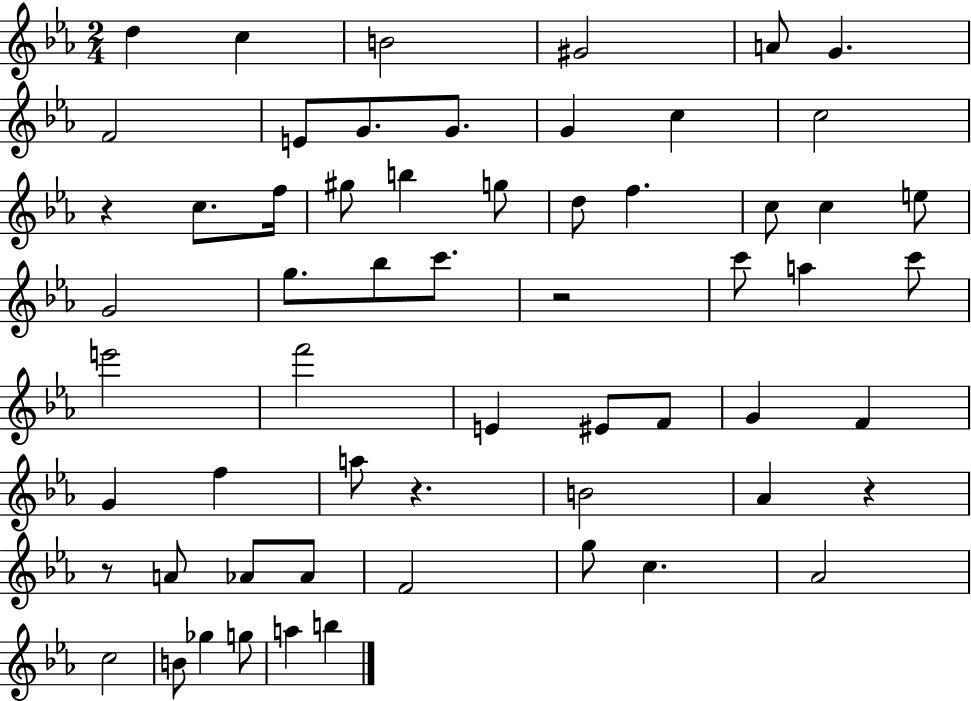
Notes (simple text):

D5/q C5/q B4/h G#4/h A4/e G4/q. F4/h E4/e G4/e. G4/e. G4/q C5/q C5/h R/q C5/e. F5/s G#5/e B5/q G5/e D5/e F5/q. C5/e C5/q E5/e G4/h G5/e. Bb5/e C6/e. R/h C6/e A5/q C6/e E6/h F6/h E4/q E#4/e F4/e G4/q F4/q G4/q F5/q A5/e R/q. B4/h Ab4/q R/q R/e A4/e Ab4/e Ab4/e F4/h G5/e C5/q. Ab4/h C5/h B4/e Gb5/q G5/e A5/q B5/q